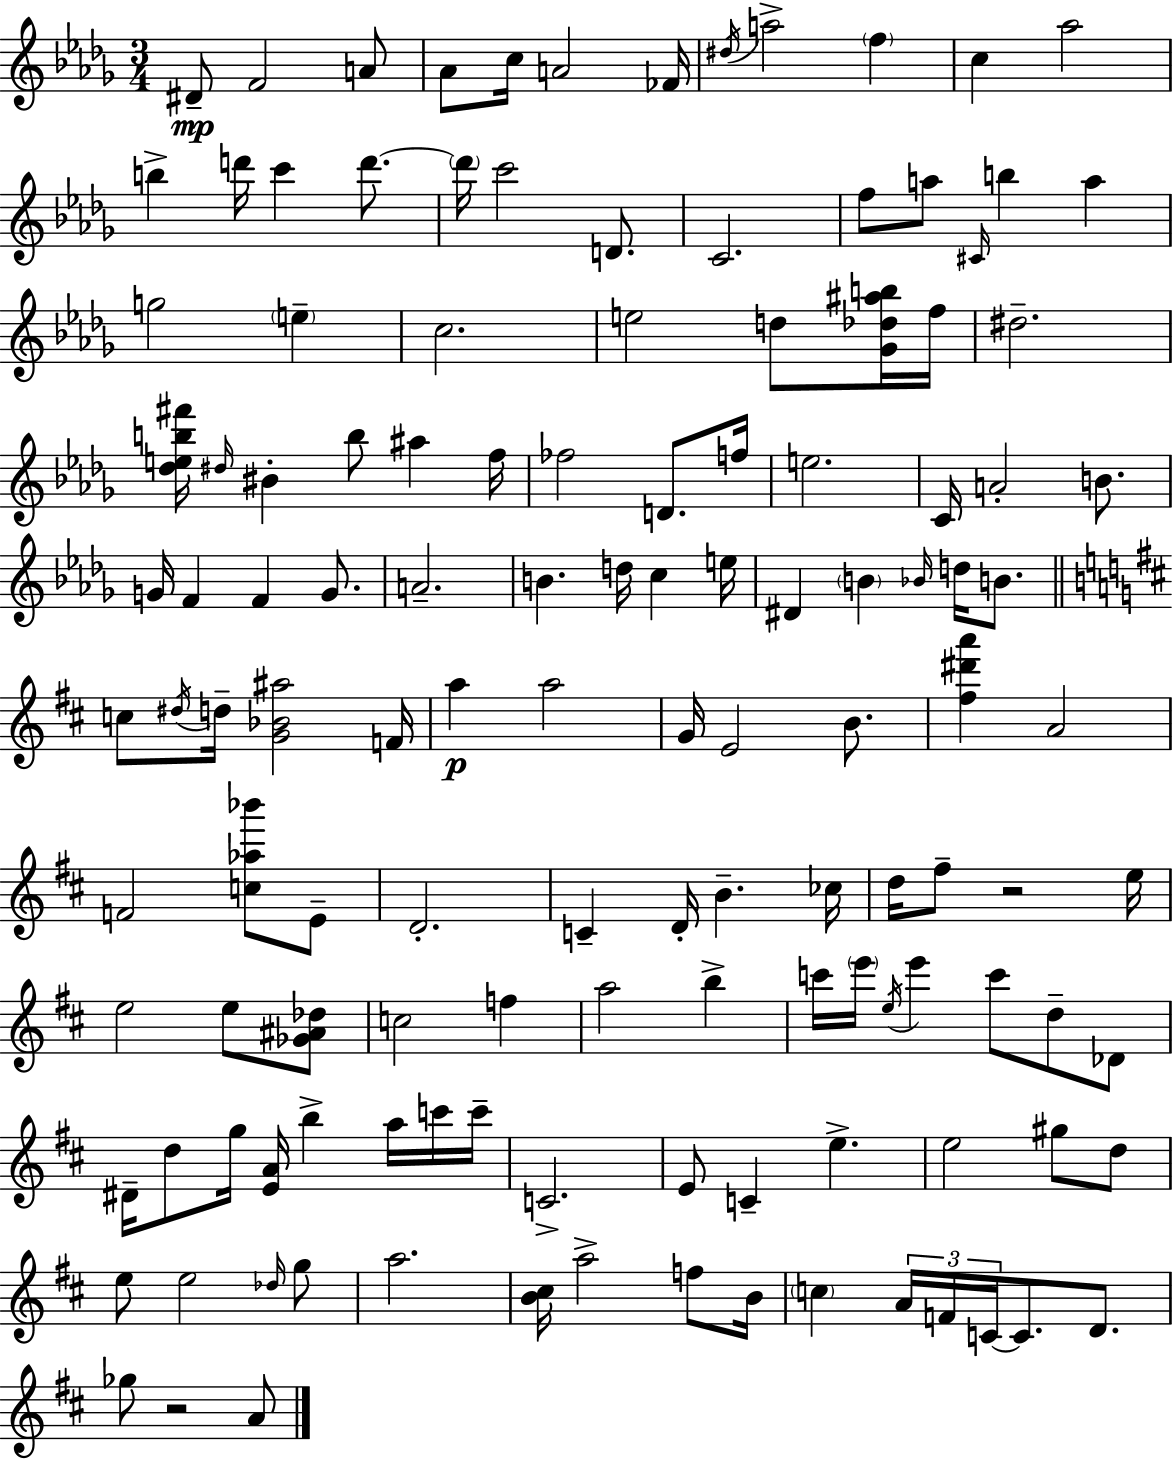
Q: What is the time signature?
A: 3/4